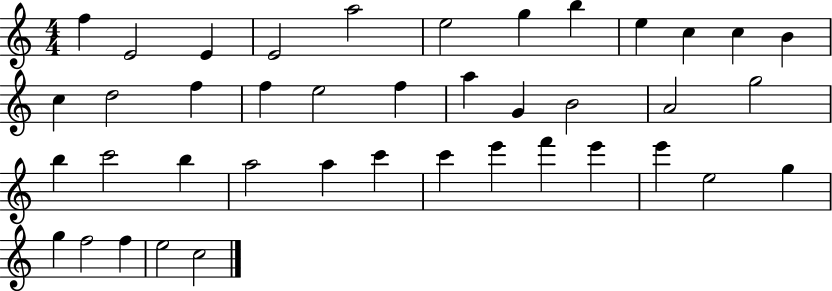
{
  \clef treble
  \numericTimeSignature
  \time 4/4
  \key c \major
  f''4 e'2 e'4 | e'2 a''2 | e''2 g''4 b''4 | e''4 c''4 c''4 b'4 | \break c''4 d''2 f''4 | f''4 e''2 f''4 | a''4 g'4 b'2 | a'2 g''2 | \break b''4 c'''2 b''4 | a''2 a''4 c'''4 | c'''4 e'''4 f'''4 e'''4 | e'''4 e''2 g''4 | \break g''4 f''2 f''4 | e''2 c''2 | \bar "|."
}